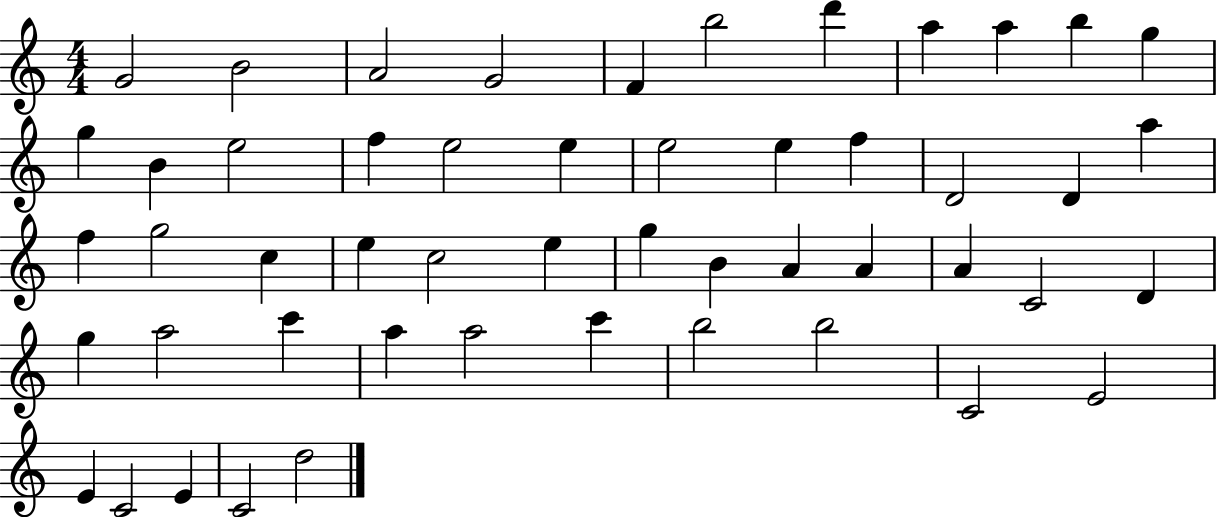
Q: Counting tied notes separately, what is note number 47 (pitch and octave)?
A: E4